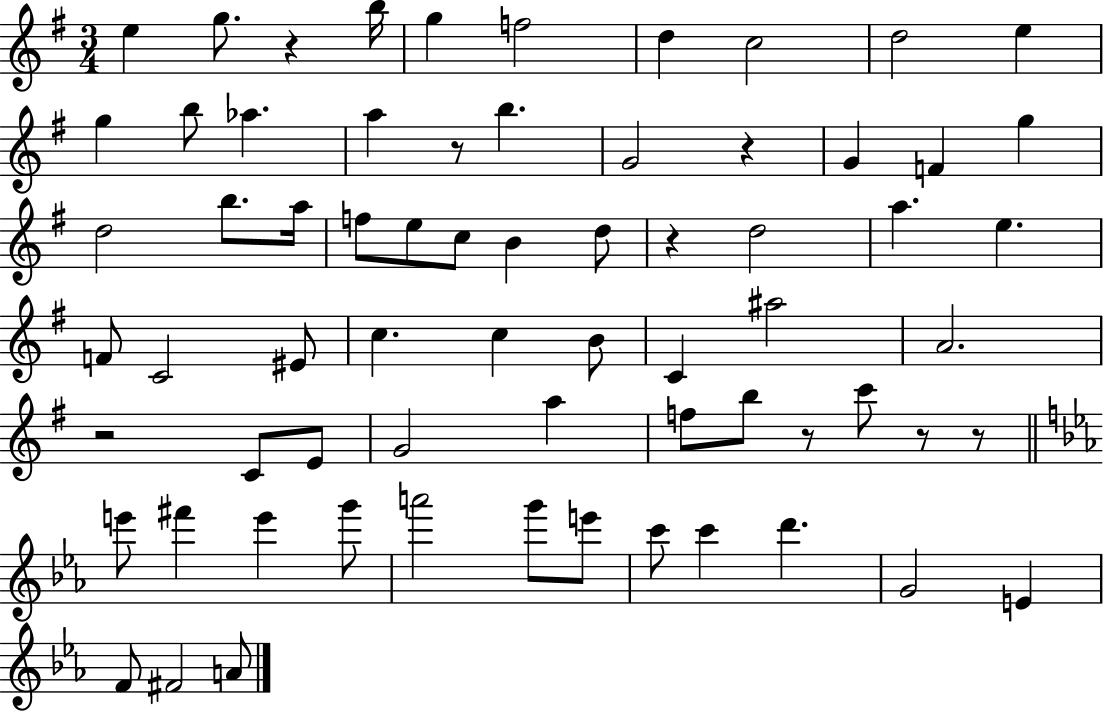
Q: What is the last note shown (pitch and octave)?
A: A4